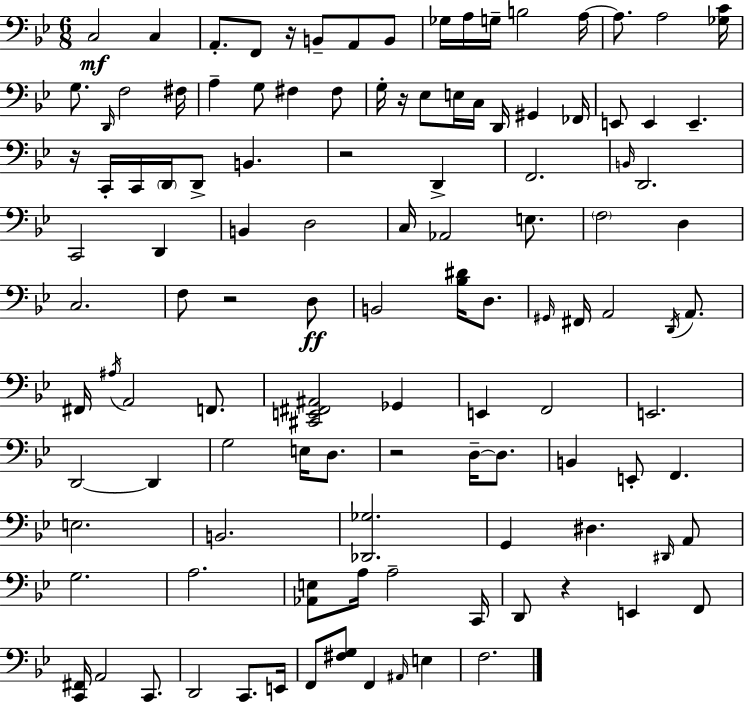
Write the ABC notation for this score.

X:1
T:
M:6/8
L:1/8
K:Bb clef=bass
!mf!C,4 C,2 | .A,,3/2 F,, z/2 !tenuto!=B,, A,, =B,, | _G,/2 A,/2 !tenuto!=G,/2 =B,4 A,/2- | A,3/2 A,4 [_G,C]/2 |
G,3/2 {D,,/2} F,4 ^F,/2 | !tenuto!A,2 G, ^F,2 ^F, | .G,/2 z/2 E, =E,/2 C,/2 D,,/2 ^G,,2 _F,,/2 | =E,, =E,,2 !tenuto!=E,,3 |
z/2 .C,,/2 C,,/2 D,,/2 !accent!D,, =B,,3 | z4 !accent!D,,2 | F,,6 | {=B,,/2} D,,6 |
C,,4 D,,2 | =B,,2 D,4 | C,/2 _A,,4 =E,3/2 | F,4 D,2 |
C,6 | F, z4 !ff!D, | =B,,4 [_B,^D]/2 =D,3/2 | {^G,,/2} ^F,,/2 A,,4 {/D,,/2} A,,3/2 |
^F,,/2 {/^A,/2} =A,,4 =F,,3/2 | [^C,,=E,,^F,,^A,,]4 _G,,2 | =E,,2 F,,4 | =E,,6 |
D,,4- D,,2 | G,4 =E,/2 D,3/2 | z4 !tenuto!D,/2- D,3/2 | =B,,2 .=E,, F,,3 |
=E,6 | =B,,6 | [_D,,_G,]6 | G,,2 ^D,3 {^D,,/2} A,, |
G,6 | A,6 | [_A,,=E,] =A,/2 !tenuto!=A,4 C,,/2 | D,, z2 =E,,2 F,, |
[C,,^F,,]/2 A,,4 C,,3/2 | D,,4 C,,3/2 =E,,/2 | F,, [^F,G,] =F,,2 {^A,,/2} =E,2 | F,6 |]